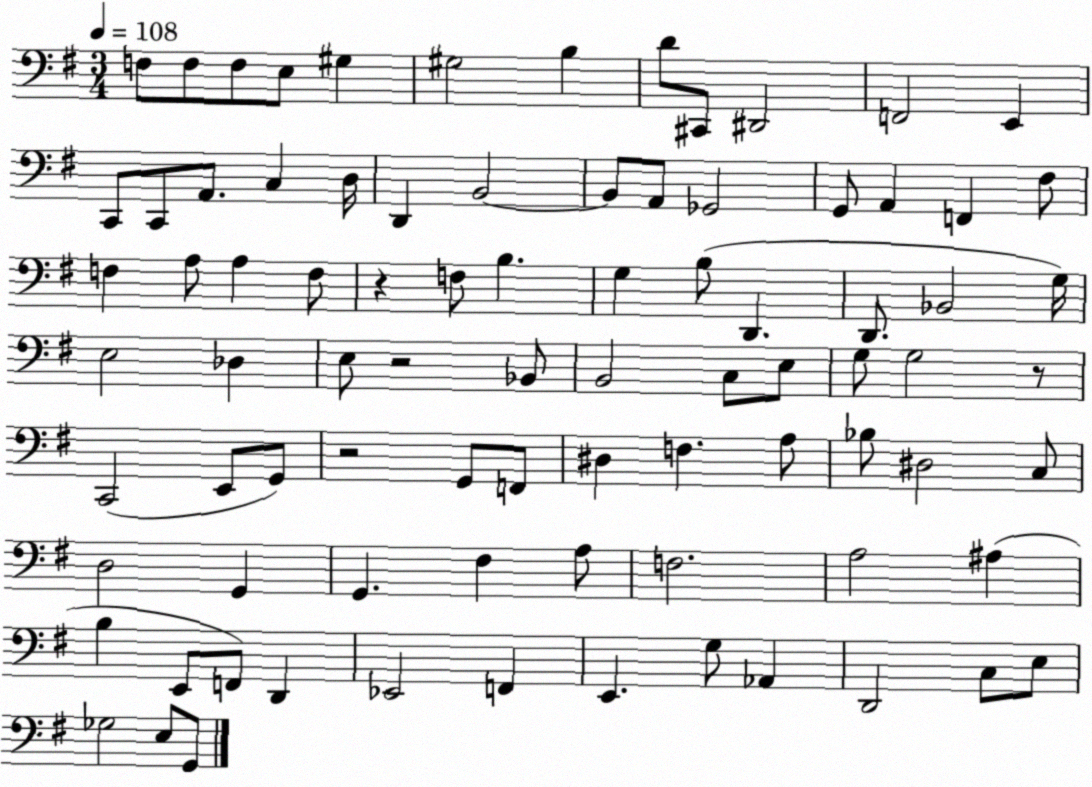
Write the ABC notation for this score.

X:1
T:
M:3/4
L:1/8
Q:1/4=108
K:G clef=bass
=F, =F, =F, E, ^G,2 | ^G,4 B,2 | D ^C,, ^D,,4 | =F,,4 E,,2 |
C,, C,, A,,3/2 C,2 D,/2 | D,,2 B,,4- | B,, A,, _G,,4 | G,, A,,2 =F,,2 ^F, |
=F,2 A, A,2 =F, | z2 =F, B,3 | G,2 (B, D,,3 | D,,3/2 _B,,4 G,/2) |
E,4 _D,2 | E, z4 _B,, | B,,4 C, E, | G, G,4 z |
(C,,4 E,, G,,) | z4 G,, =F,, | ^D,2 =F,3 A, | _B, ^D,4 C, |
D,4 G,,2 | G,,3 F,2 A, | =F,6 | A,4 (^A,2 |
B,2 E,, =F,,) D,,2 | _E,,4 =F,,2 | E,,3 G, _A,,2 | D,,4 C, E, |
_G,4 E, =G,, |]